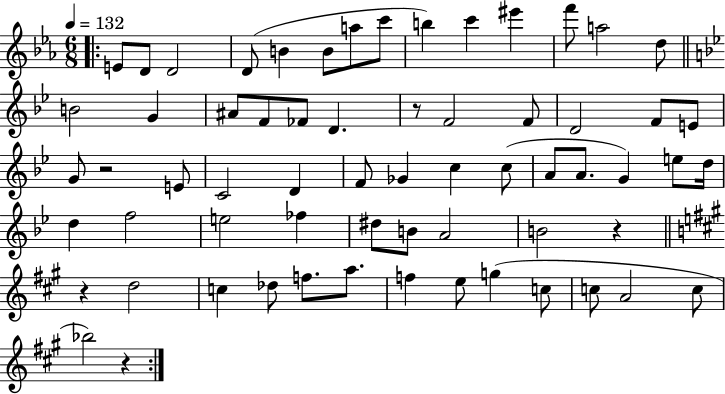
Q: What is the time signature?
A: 6/8